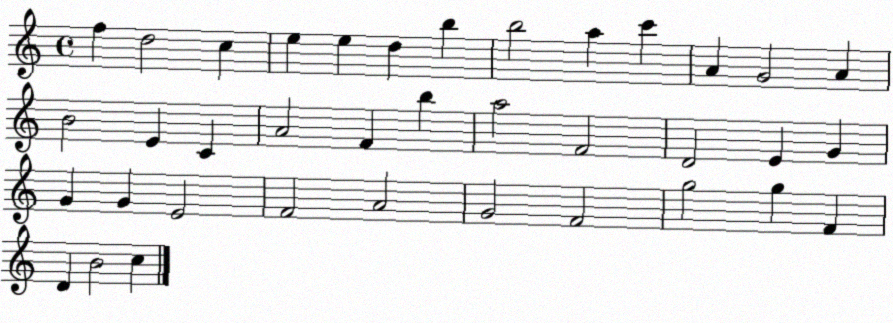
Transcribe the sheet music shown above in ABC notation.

X:1
T:
M:C
L:1/8
K:C
f2 d4 c2 | e2 e2 d2 b2 | b4 a2 c'2 | A2 G4 A2 |
B4 E2 C2 | A4 F2 b2 | a4 F4 | D4 E2 G2 |
G2 G2 E4 | F4 A4 | G4 F4 | g4 g2 F2 |
D2 B4 c2 |]